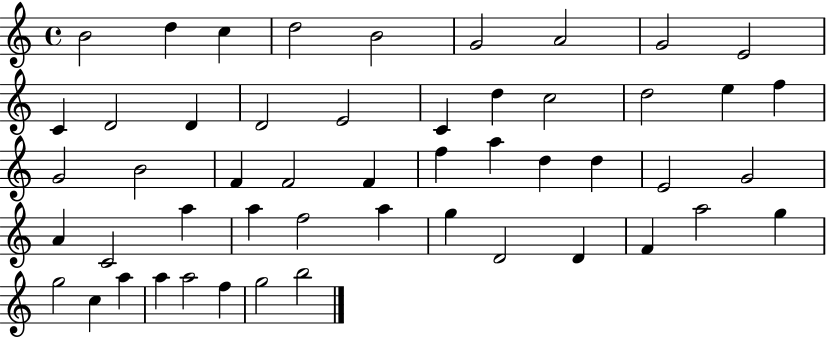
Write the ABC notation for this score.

X:1
T:
M:C
L:1/8
K:C
B4 d2 c2 | d4 B4 | G4 A4 | G4 E4 |
C2 D4 D2 | D4 E4 | C2 d2 c4 | d4 e2 f2 |
G4 B4 | F2 F4 F2 | f2 a2 d2 d2 | E4 G4 |
A2 C4 a2 | a2 f4 a2 | g2 D4 D2 | F2 a4 g2 |
g4 c2 a2 | a2 a4 f2 | g4 b4 |]